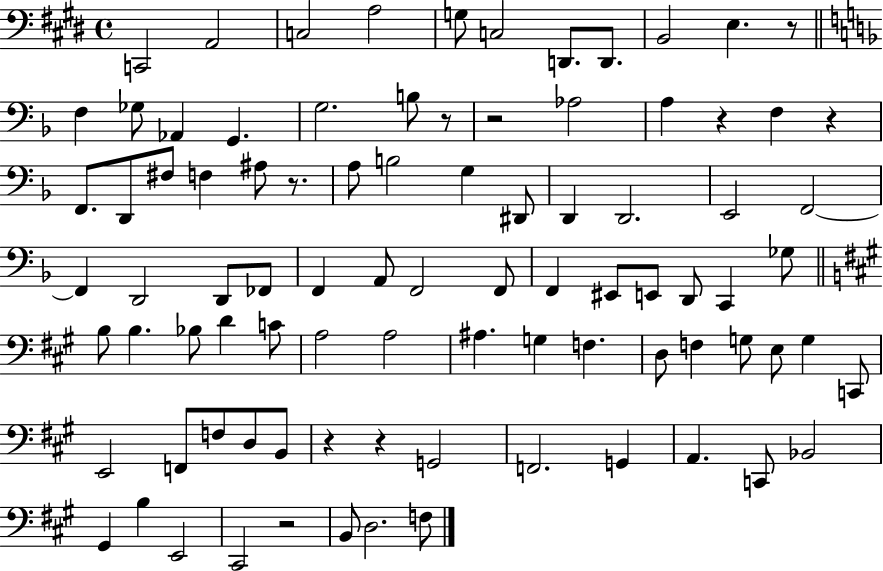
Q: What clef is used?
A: bass